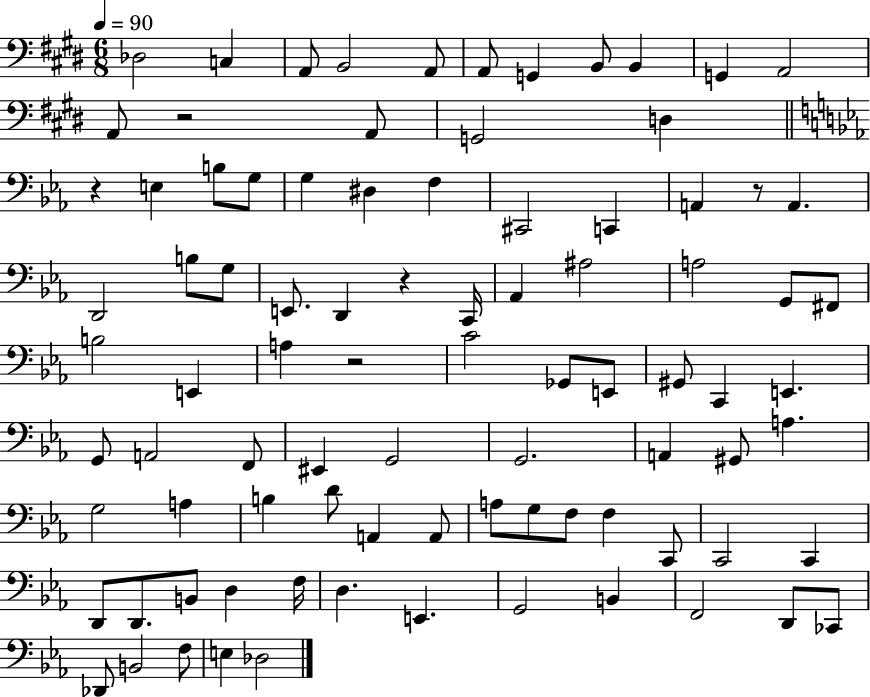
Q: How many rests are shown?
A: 5